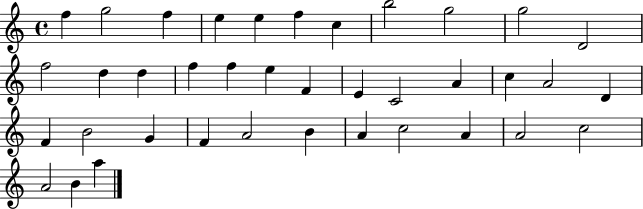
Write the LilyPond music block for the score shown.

{
  \clef treble
  \time 4/4
  \defaultTimeSignature
  \key c \major
  f''4 g''2 f''4 | e''4 e''4 f''4 c''4 | b''2 g''2 | g''2 d'2 | \break f''2 d''4 d''4 | f''4 f''4 e''4 f'4 | e'4 c'2 a'4 | c''4 a'2 d'4 | \break f'4 b'2 g'4 | f'4 a'2 b'4 | a'4 c''2 a'4 | a'2 c''2 | \break a'2 b'4 a''4 | \bar "|."
}